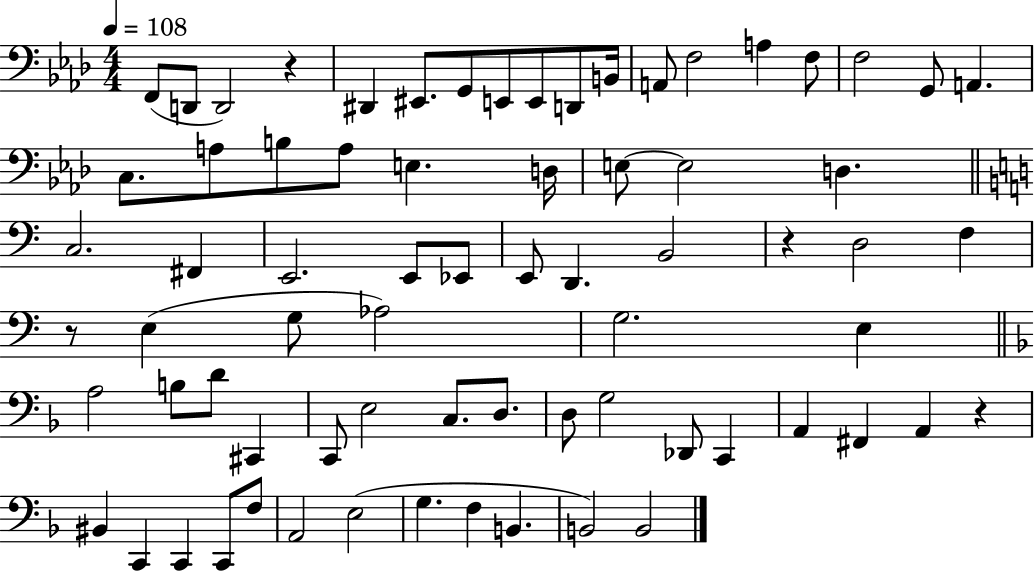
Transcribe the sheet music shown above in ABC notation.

X:1
T:
M:4/4
L:1/8
Q:1/4=108
K:Ab clef=bass
(F,, =D,, =D,,4) z2 | ^D,,2 ^E,,3/2 G,, =E,, =E,, =D,, =B,,/2 | =A,, F,4 =A,2 F, | F,4 G,, =A,,3 |
C,3/2 =A, =B, =A, =E,3 =D,/2 | =E,- =E,4 =D,3 ||
K:C clef=bass
C,6 ^F,,2 | E,,6 E,, _E,, | E,, D,,3 B,,4 | z2 D,4 F,2 |
z (E,2 G, _A,4) | G,6 E,2 ||
K:Dm clef=bass
A,4 =B, D ^C,,2 | C,, E,4 C,3/2 D,3/2 | D, G,4 _D,, C,,2 | A,,2 ^F,,2 A,,2 z2 |
^B,,2 C,,2 C,,2 C,, F, | A,,4 (E,4 | G,3 F,2 =B,,3 | =B,,4) =B,,4 |]